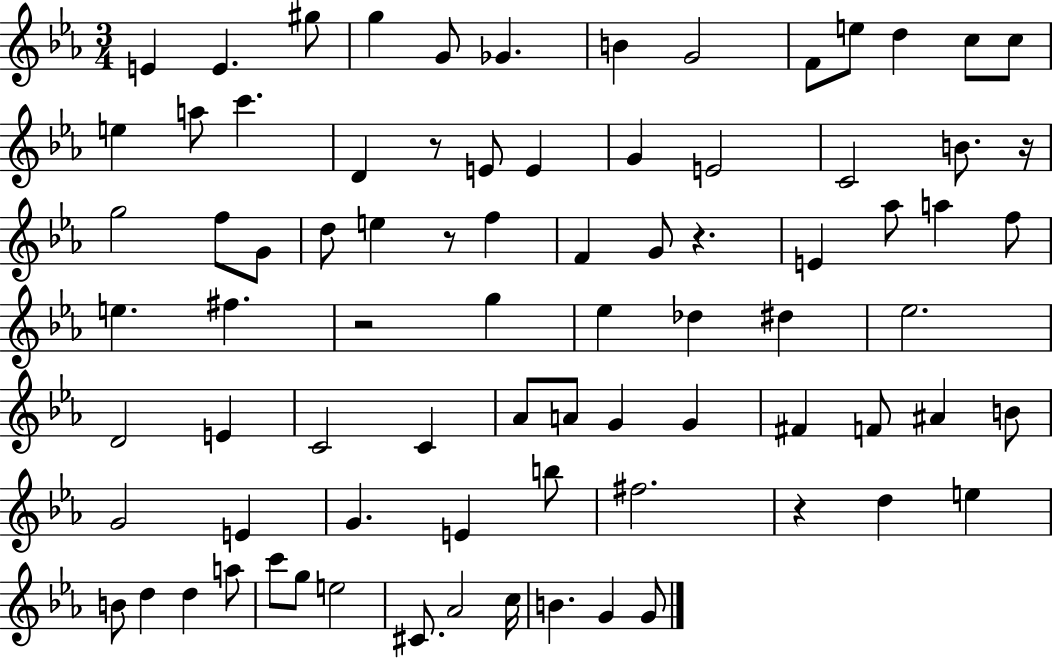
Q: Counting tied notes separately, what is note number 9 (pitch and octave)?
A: F4